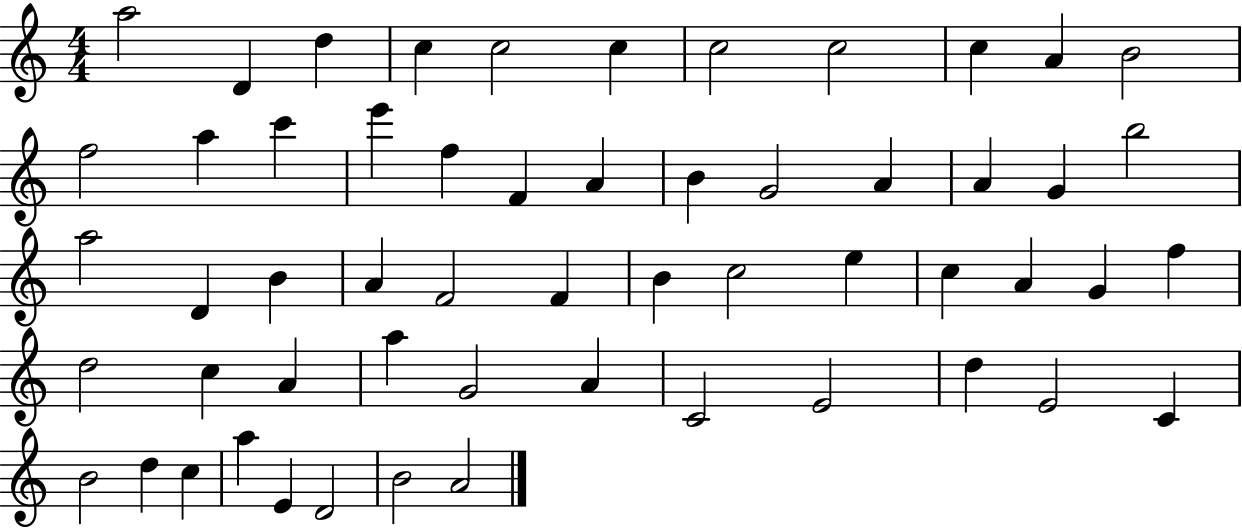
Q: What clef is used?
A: treble